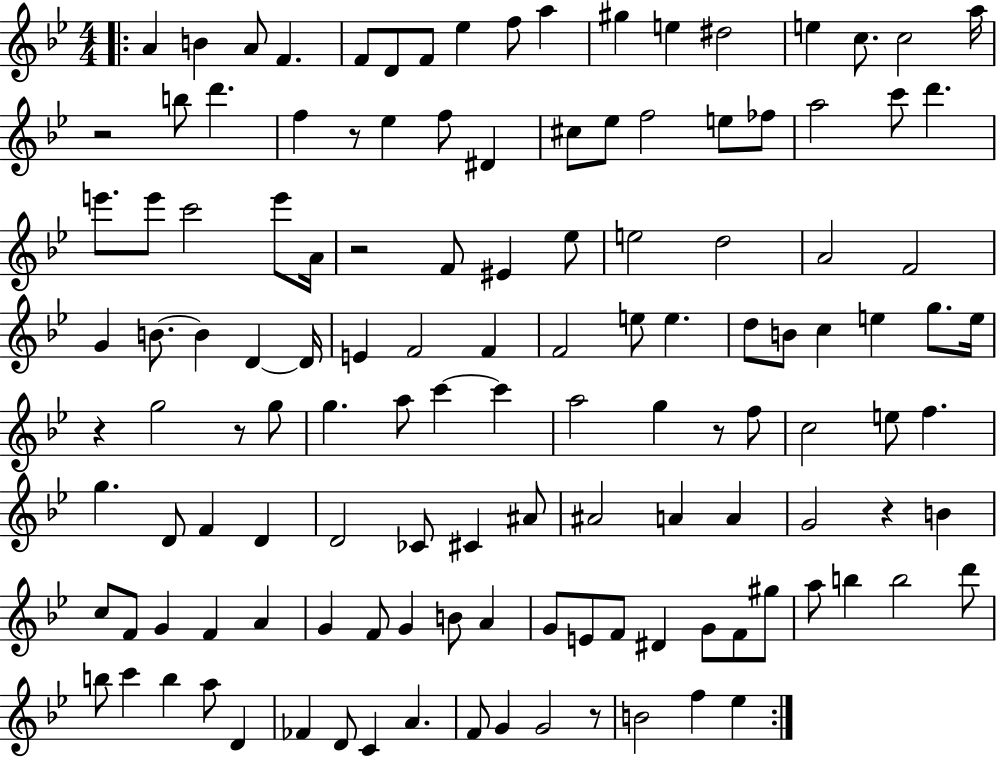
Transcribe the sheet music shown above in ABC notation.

X:1
T:
M:4/4
L:1/8
K:Bb
|: A2 =B2 A F3 | F D F e2 f a2 | ^g2 =e2 ^d4 | =e2 c3/2 c4 a/2 |
z4 =b d'3 | f2 z e2 f ^D2 | ^c e f4 =e _f | a4 c' d'3 |
=e'3/2 =e' c'4 =e' A/2 | z4 F ^E2 _e | =e4 d4 | A4 F4 |
G2 =B3/2- =B2 D2- D/2 | =E2 F4 F2 | F4 =e =e3 | d =B c2 =e2 g3/2 =e/2 |
z2 g4 z g | g3 a c'2- c'2 | a4 g2 z f | c4 =e f3 |
g3 D F2 D2 | D4 _C ^C2 ^A | ^A4 =A2 =A2 | G4 z2 =B2 |
c F G2 F2 A2 | G2 F G2 =B A2 | G =E F ^D2 G F ^g | a =b2 =b4 d' |
=b c'2 =b2 a D2 | _F2 D C2 A3 | F G2 G4 z | =B4 f2 e2 :|